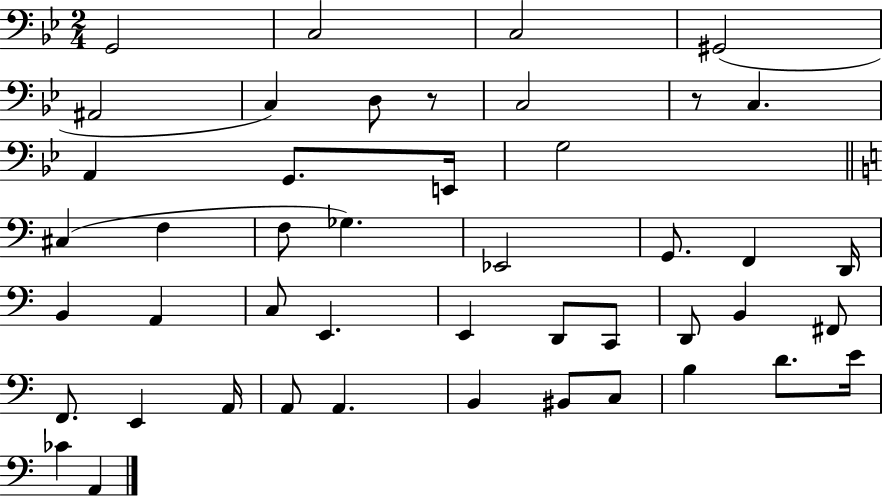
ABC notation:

X:1
T:
M:2/4
L:1/8
K:Bb clef=bass
G,,4 | C,4 | C,4 | (^G,,4 |
^A,,4 | C,2) D, z | C,4 | z C,3 |
A,,2 G,,3/2 =E,,/2 | G,4 ||
K:Am clef=bass
(^C,2 F,2 | F, _G,3) | _E,,4 | G,,3/2 F,,2 D,,/2 |
B,,2 A,,2 | C, E,,3 | E,,2 D,, C,, | D,, B,,2 ^F,, |
F,,3/2 E,,2 A,,/2 | A,, A,,3 | B,,2 ^B,, C, | B,2 D3/2 E/2 |
_C2 A,,2 |]